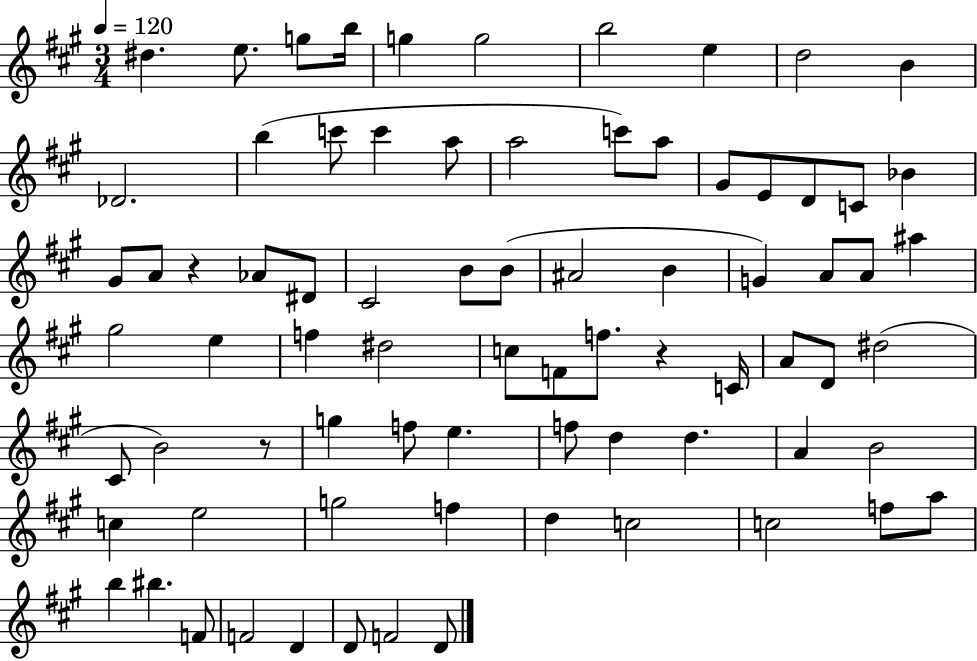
X:1
T:
M:3/4
L:1/8
Q:1/4=120
K:A
^d3 e3/2 =g b/2 | =g2 =g4 | b4 e2 | d4 B2 |
_D6 | (b2 =c' =c'2 a | a4 =c') a | G E D =C _B2 |
G A z2 _A ^D | C4 B (B | ^A4 B2 | =G2) A A ^a2 |
g4 e2 | =f2 ^d4 | =c =F =f3/2 z2 =C/2 | A D (^d4 |
C B4) z | =g2 =f e3 | =f d2 d3 | A2 B4 |
=c2 e4 | =g4 =f2 | d2 =c4 | =c4 =f a |
b2 ^b3 =F | =F4 D2 | D =F4 D |]